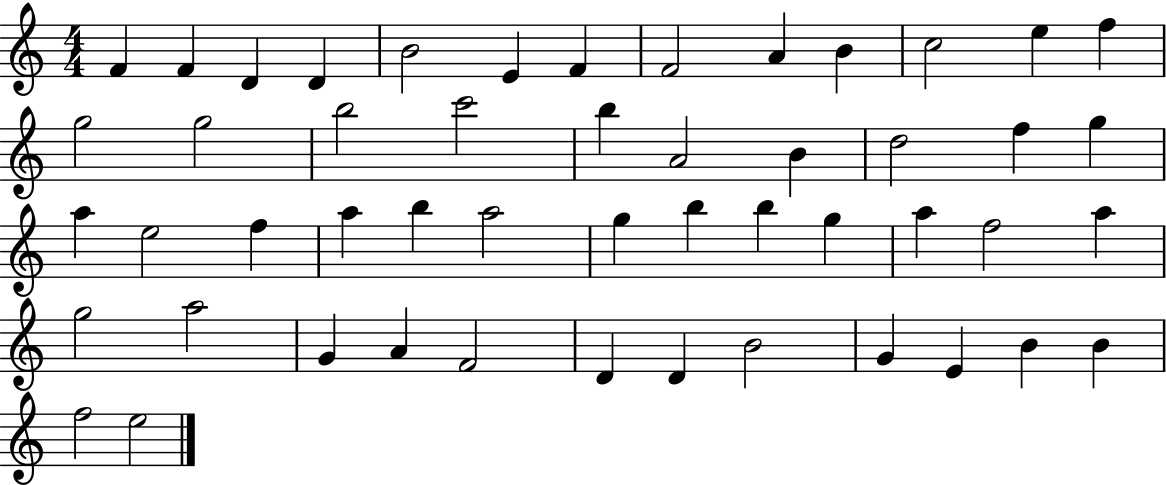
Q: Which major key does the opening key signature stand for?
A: C major